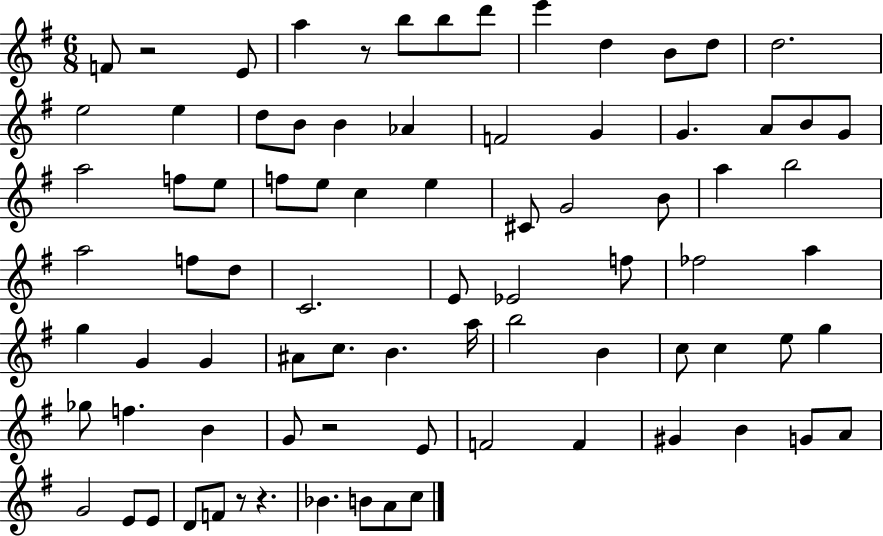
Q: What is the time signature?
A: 6/8